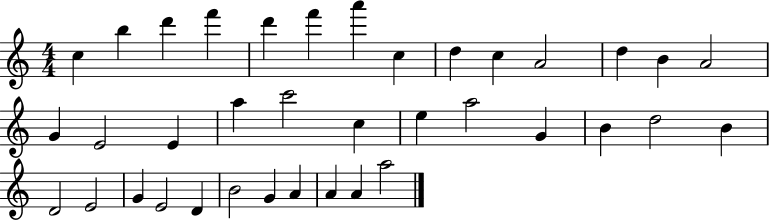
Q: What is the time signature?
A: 4/4